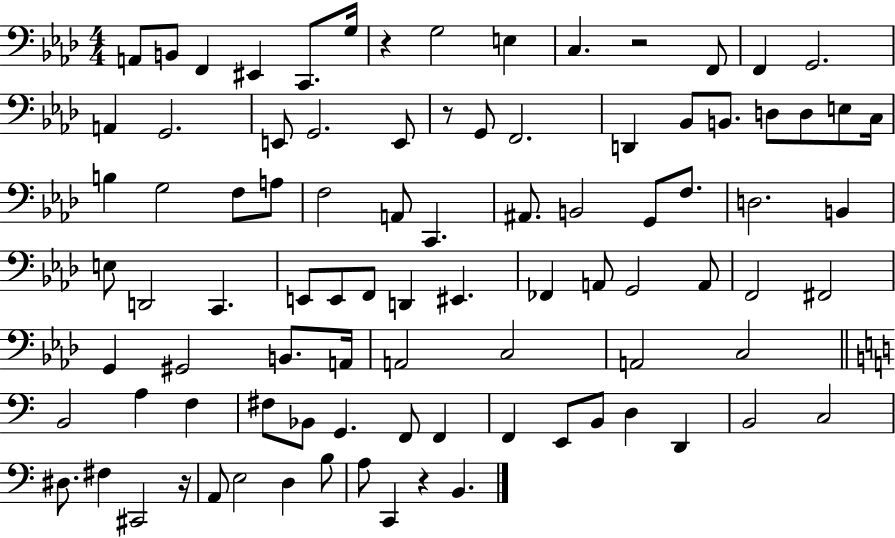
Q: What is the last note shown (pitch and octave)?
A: B2